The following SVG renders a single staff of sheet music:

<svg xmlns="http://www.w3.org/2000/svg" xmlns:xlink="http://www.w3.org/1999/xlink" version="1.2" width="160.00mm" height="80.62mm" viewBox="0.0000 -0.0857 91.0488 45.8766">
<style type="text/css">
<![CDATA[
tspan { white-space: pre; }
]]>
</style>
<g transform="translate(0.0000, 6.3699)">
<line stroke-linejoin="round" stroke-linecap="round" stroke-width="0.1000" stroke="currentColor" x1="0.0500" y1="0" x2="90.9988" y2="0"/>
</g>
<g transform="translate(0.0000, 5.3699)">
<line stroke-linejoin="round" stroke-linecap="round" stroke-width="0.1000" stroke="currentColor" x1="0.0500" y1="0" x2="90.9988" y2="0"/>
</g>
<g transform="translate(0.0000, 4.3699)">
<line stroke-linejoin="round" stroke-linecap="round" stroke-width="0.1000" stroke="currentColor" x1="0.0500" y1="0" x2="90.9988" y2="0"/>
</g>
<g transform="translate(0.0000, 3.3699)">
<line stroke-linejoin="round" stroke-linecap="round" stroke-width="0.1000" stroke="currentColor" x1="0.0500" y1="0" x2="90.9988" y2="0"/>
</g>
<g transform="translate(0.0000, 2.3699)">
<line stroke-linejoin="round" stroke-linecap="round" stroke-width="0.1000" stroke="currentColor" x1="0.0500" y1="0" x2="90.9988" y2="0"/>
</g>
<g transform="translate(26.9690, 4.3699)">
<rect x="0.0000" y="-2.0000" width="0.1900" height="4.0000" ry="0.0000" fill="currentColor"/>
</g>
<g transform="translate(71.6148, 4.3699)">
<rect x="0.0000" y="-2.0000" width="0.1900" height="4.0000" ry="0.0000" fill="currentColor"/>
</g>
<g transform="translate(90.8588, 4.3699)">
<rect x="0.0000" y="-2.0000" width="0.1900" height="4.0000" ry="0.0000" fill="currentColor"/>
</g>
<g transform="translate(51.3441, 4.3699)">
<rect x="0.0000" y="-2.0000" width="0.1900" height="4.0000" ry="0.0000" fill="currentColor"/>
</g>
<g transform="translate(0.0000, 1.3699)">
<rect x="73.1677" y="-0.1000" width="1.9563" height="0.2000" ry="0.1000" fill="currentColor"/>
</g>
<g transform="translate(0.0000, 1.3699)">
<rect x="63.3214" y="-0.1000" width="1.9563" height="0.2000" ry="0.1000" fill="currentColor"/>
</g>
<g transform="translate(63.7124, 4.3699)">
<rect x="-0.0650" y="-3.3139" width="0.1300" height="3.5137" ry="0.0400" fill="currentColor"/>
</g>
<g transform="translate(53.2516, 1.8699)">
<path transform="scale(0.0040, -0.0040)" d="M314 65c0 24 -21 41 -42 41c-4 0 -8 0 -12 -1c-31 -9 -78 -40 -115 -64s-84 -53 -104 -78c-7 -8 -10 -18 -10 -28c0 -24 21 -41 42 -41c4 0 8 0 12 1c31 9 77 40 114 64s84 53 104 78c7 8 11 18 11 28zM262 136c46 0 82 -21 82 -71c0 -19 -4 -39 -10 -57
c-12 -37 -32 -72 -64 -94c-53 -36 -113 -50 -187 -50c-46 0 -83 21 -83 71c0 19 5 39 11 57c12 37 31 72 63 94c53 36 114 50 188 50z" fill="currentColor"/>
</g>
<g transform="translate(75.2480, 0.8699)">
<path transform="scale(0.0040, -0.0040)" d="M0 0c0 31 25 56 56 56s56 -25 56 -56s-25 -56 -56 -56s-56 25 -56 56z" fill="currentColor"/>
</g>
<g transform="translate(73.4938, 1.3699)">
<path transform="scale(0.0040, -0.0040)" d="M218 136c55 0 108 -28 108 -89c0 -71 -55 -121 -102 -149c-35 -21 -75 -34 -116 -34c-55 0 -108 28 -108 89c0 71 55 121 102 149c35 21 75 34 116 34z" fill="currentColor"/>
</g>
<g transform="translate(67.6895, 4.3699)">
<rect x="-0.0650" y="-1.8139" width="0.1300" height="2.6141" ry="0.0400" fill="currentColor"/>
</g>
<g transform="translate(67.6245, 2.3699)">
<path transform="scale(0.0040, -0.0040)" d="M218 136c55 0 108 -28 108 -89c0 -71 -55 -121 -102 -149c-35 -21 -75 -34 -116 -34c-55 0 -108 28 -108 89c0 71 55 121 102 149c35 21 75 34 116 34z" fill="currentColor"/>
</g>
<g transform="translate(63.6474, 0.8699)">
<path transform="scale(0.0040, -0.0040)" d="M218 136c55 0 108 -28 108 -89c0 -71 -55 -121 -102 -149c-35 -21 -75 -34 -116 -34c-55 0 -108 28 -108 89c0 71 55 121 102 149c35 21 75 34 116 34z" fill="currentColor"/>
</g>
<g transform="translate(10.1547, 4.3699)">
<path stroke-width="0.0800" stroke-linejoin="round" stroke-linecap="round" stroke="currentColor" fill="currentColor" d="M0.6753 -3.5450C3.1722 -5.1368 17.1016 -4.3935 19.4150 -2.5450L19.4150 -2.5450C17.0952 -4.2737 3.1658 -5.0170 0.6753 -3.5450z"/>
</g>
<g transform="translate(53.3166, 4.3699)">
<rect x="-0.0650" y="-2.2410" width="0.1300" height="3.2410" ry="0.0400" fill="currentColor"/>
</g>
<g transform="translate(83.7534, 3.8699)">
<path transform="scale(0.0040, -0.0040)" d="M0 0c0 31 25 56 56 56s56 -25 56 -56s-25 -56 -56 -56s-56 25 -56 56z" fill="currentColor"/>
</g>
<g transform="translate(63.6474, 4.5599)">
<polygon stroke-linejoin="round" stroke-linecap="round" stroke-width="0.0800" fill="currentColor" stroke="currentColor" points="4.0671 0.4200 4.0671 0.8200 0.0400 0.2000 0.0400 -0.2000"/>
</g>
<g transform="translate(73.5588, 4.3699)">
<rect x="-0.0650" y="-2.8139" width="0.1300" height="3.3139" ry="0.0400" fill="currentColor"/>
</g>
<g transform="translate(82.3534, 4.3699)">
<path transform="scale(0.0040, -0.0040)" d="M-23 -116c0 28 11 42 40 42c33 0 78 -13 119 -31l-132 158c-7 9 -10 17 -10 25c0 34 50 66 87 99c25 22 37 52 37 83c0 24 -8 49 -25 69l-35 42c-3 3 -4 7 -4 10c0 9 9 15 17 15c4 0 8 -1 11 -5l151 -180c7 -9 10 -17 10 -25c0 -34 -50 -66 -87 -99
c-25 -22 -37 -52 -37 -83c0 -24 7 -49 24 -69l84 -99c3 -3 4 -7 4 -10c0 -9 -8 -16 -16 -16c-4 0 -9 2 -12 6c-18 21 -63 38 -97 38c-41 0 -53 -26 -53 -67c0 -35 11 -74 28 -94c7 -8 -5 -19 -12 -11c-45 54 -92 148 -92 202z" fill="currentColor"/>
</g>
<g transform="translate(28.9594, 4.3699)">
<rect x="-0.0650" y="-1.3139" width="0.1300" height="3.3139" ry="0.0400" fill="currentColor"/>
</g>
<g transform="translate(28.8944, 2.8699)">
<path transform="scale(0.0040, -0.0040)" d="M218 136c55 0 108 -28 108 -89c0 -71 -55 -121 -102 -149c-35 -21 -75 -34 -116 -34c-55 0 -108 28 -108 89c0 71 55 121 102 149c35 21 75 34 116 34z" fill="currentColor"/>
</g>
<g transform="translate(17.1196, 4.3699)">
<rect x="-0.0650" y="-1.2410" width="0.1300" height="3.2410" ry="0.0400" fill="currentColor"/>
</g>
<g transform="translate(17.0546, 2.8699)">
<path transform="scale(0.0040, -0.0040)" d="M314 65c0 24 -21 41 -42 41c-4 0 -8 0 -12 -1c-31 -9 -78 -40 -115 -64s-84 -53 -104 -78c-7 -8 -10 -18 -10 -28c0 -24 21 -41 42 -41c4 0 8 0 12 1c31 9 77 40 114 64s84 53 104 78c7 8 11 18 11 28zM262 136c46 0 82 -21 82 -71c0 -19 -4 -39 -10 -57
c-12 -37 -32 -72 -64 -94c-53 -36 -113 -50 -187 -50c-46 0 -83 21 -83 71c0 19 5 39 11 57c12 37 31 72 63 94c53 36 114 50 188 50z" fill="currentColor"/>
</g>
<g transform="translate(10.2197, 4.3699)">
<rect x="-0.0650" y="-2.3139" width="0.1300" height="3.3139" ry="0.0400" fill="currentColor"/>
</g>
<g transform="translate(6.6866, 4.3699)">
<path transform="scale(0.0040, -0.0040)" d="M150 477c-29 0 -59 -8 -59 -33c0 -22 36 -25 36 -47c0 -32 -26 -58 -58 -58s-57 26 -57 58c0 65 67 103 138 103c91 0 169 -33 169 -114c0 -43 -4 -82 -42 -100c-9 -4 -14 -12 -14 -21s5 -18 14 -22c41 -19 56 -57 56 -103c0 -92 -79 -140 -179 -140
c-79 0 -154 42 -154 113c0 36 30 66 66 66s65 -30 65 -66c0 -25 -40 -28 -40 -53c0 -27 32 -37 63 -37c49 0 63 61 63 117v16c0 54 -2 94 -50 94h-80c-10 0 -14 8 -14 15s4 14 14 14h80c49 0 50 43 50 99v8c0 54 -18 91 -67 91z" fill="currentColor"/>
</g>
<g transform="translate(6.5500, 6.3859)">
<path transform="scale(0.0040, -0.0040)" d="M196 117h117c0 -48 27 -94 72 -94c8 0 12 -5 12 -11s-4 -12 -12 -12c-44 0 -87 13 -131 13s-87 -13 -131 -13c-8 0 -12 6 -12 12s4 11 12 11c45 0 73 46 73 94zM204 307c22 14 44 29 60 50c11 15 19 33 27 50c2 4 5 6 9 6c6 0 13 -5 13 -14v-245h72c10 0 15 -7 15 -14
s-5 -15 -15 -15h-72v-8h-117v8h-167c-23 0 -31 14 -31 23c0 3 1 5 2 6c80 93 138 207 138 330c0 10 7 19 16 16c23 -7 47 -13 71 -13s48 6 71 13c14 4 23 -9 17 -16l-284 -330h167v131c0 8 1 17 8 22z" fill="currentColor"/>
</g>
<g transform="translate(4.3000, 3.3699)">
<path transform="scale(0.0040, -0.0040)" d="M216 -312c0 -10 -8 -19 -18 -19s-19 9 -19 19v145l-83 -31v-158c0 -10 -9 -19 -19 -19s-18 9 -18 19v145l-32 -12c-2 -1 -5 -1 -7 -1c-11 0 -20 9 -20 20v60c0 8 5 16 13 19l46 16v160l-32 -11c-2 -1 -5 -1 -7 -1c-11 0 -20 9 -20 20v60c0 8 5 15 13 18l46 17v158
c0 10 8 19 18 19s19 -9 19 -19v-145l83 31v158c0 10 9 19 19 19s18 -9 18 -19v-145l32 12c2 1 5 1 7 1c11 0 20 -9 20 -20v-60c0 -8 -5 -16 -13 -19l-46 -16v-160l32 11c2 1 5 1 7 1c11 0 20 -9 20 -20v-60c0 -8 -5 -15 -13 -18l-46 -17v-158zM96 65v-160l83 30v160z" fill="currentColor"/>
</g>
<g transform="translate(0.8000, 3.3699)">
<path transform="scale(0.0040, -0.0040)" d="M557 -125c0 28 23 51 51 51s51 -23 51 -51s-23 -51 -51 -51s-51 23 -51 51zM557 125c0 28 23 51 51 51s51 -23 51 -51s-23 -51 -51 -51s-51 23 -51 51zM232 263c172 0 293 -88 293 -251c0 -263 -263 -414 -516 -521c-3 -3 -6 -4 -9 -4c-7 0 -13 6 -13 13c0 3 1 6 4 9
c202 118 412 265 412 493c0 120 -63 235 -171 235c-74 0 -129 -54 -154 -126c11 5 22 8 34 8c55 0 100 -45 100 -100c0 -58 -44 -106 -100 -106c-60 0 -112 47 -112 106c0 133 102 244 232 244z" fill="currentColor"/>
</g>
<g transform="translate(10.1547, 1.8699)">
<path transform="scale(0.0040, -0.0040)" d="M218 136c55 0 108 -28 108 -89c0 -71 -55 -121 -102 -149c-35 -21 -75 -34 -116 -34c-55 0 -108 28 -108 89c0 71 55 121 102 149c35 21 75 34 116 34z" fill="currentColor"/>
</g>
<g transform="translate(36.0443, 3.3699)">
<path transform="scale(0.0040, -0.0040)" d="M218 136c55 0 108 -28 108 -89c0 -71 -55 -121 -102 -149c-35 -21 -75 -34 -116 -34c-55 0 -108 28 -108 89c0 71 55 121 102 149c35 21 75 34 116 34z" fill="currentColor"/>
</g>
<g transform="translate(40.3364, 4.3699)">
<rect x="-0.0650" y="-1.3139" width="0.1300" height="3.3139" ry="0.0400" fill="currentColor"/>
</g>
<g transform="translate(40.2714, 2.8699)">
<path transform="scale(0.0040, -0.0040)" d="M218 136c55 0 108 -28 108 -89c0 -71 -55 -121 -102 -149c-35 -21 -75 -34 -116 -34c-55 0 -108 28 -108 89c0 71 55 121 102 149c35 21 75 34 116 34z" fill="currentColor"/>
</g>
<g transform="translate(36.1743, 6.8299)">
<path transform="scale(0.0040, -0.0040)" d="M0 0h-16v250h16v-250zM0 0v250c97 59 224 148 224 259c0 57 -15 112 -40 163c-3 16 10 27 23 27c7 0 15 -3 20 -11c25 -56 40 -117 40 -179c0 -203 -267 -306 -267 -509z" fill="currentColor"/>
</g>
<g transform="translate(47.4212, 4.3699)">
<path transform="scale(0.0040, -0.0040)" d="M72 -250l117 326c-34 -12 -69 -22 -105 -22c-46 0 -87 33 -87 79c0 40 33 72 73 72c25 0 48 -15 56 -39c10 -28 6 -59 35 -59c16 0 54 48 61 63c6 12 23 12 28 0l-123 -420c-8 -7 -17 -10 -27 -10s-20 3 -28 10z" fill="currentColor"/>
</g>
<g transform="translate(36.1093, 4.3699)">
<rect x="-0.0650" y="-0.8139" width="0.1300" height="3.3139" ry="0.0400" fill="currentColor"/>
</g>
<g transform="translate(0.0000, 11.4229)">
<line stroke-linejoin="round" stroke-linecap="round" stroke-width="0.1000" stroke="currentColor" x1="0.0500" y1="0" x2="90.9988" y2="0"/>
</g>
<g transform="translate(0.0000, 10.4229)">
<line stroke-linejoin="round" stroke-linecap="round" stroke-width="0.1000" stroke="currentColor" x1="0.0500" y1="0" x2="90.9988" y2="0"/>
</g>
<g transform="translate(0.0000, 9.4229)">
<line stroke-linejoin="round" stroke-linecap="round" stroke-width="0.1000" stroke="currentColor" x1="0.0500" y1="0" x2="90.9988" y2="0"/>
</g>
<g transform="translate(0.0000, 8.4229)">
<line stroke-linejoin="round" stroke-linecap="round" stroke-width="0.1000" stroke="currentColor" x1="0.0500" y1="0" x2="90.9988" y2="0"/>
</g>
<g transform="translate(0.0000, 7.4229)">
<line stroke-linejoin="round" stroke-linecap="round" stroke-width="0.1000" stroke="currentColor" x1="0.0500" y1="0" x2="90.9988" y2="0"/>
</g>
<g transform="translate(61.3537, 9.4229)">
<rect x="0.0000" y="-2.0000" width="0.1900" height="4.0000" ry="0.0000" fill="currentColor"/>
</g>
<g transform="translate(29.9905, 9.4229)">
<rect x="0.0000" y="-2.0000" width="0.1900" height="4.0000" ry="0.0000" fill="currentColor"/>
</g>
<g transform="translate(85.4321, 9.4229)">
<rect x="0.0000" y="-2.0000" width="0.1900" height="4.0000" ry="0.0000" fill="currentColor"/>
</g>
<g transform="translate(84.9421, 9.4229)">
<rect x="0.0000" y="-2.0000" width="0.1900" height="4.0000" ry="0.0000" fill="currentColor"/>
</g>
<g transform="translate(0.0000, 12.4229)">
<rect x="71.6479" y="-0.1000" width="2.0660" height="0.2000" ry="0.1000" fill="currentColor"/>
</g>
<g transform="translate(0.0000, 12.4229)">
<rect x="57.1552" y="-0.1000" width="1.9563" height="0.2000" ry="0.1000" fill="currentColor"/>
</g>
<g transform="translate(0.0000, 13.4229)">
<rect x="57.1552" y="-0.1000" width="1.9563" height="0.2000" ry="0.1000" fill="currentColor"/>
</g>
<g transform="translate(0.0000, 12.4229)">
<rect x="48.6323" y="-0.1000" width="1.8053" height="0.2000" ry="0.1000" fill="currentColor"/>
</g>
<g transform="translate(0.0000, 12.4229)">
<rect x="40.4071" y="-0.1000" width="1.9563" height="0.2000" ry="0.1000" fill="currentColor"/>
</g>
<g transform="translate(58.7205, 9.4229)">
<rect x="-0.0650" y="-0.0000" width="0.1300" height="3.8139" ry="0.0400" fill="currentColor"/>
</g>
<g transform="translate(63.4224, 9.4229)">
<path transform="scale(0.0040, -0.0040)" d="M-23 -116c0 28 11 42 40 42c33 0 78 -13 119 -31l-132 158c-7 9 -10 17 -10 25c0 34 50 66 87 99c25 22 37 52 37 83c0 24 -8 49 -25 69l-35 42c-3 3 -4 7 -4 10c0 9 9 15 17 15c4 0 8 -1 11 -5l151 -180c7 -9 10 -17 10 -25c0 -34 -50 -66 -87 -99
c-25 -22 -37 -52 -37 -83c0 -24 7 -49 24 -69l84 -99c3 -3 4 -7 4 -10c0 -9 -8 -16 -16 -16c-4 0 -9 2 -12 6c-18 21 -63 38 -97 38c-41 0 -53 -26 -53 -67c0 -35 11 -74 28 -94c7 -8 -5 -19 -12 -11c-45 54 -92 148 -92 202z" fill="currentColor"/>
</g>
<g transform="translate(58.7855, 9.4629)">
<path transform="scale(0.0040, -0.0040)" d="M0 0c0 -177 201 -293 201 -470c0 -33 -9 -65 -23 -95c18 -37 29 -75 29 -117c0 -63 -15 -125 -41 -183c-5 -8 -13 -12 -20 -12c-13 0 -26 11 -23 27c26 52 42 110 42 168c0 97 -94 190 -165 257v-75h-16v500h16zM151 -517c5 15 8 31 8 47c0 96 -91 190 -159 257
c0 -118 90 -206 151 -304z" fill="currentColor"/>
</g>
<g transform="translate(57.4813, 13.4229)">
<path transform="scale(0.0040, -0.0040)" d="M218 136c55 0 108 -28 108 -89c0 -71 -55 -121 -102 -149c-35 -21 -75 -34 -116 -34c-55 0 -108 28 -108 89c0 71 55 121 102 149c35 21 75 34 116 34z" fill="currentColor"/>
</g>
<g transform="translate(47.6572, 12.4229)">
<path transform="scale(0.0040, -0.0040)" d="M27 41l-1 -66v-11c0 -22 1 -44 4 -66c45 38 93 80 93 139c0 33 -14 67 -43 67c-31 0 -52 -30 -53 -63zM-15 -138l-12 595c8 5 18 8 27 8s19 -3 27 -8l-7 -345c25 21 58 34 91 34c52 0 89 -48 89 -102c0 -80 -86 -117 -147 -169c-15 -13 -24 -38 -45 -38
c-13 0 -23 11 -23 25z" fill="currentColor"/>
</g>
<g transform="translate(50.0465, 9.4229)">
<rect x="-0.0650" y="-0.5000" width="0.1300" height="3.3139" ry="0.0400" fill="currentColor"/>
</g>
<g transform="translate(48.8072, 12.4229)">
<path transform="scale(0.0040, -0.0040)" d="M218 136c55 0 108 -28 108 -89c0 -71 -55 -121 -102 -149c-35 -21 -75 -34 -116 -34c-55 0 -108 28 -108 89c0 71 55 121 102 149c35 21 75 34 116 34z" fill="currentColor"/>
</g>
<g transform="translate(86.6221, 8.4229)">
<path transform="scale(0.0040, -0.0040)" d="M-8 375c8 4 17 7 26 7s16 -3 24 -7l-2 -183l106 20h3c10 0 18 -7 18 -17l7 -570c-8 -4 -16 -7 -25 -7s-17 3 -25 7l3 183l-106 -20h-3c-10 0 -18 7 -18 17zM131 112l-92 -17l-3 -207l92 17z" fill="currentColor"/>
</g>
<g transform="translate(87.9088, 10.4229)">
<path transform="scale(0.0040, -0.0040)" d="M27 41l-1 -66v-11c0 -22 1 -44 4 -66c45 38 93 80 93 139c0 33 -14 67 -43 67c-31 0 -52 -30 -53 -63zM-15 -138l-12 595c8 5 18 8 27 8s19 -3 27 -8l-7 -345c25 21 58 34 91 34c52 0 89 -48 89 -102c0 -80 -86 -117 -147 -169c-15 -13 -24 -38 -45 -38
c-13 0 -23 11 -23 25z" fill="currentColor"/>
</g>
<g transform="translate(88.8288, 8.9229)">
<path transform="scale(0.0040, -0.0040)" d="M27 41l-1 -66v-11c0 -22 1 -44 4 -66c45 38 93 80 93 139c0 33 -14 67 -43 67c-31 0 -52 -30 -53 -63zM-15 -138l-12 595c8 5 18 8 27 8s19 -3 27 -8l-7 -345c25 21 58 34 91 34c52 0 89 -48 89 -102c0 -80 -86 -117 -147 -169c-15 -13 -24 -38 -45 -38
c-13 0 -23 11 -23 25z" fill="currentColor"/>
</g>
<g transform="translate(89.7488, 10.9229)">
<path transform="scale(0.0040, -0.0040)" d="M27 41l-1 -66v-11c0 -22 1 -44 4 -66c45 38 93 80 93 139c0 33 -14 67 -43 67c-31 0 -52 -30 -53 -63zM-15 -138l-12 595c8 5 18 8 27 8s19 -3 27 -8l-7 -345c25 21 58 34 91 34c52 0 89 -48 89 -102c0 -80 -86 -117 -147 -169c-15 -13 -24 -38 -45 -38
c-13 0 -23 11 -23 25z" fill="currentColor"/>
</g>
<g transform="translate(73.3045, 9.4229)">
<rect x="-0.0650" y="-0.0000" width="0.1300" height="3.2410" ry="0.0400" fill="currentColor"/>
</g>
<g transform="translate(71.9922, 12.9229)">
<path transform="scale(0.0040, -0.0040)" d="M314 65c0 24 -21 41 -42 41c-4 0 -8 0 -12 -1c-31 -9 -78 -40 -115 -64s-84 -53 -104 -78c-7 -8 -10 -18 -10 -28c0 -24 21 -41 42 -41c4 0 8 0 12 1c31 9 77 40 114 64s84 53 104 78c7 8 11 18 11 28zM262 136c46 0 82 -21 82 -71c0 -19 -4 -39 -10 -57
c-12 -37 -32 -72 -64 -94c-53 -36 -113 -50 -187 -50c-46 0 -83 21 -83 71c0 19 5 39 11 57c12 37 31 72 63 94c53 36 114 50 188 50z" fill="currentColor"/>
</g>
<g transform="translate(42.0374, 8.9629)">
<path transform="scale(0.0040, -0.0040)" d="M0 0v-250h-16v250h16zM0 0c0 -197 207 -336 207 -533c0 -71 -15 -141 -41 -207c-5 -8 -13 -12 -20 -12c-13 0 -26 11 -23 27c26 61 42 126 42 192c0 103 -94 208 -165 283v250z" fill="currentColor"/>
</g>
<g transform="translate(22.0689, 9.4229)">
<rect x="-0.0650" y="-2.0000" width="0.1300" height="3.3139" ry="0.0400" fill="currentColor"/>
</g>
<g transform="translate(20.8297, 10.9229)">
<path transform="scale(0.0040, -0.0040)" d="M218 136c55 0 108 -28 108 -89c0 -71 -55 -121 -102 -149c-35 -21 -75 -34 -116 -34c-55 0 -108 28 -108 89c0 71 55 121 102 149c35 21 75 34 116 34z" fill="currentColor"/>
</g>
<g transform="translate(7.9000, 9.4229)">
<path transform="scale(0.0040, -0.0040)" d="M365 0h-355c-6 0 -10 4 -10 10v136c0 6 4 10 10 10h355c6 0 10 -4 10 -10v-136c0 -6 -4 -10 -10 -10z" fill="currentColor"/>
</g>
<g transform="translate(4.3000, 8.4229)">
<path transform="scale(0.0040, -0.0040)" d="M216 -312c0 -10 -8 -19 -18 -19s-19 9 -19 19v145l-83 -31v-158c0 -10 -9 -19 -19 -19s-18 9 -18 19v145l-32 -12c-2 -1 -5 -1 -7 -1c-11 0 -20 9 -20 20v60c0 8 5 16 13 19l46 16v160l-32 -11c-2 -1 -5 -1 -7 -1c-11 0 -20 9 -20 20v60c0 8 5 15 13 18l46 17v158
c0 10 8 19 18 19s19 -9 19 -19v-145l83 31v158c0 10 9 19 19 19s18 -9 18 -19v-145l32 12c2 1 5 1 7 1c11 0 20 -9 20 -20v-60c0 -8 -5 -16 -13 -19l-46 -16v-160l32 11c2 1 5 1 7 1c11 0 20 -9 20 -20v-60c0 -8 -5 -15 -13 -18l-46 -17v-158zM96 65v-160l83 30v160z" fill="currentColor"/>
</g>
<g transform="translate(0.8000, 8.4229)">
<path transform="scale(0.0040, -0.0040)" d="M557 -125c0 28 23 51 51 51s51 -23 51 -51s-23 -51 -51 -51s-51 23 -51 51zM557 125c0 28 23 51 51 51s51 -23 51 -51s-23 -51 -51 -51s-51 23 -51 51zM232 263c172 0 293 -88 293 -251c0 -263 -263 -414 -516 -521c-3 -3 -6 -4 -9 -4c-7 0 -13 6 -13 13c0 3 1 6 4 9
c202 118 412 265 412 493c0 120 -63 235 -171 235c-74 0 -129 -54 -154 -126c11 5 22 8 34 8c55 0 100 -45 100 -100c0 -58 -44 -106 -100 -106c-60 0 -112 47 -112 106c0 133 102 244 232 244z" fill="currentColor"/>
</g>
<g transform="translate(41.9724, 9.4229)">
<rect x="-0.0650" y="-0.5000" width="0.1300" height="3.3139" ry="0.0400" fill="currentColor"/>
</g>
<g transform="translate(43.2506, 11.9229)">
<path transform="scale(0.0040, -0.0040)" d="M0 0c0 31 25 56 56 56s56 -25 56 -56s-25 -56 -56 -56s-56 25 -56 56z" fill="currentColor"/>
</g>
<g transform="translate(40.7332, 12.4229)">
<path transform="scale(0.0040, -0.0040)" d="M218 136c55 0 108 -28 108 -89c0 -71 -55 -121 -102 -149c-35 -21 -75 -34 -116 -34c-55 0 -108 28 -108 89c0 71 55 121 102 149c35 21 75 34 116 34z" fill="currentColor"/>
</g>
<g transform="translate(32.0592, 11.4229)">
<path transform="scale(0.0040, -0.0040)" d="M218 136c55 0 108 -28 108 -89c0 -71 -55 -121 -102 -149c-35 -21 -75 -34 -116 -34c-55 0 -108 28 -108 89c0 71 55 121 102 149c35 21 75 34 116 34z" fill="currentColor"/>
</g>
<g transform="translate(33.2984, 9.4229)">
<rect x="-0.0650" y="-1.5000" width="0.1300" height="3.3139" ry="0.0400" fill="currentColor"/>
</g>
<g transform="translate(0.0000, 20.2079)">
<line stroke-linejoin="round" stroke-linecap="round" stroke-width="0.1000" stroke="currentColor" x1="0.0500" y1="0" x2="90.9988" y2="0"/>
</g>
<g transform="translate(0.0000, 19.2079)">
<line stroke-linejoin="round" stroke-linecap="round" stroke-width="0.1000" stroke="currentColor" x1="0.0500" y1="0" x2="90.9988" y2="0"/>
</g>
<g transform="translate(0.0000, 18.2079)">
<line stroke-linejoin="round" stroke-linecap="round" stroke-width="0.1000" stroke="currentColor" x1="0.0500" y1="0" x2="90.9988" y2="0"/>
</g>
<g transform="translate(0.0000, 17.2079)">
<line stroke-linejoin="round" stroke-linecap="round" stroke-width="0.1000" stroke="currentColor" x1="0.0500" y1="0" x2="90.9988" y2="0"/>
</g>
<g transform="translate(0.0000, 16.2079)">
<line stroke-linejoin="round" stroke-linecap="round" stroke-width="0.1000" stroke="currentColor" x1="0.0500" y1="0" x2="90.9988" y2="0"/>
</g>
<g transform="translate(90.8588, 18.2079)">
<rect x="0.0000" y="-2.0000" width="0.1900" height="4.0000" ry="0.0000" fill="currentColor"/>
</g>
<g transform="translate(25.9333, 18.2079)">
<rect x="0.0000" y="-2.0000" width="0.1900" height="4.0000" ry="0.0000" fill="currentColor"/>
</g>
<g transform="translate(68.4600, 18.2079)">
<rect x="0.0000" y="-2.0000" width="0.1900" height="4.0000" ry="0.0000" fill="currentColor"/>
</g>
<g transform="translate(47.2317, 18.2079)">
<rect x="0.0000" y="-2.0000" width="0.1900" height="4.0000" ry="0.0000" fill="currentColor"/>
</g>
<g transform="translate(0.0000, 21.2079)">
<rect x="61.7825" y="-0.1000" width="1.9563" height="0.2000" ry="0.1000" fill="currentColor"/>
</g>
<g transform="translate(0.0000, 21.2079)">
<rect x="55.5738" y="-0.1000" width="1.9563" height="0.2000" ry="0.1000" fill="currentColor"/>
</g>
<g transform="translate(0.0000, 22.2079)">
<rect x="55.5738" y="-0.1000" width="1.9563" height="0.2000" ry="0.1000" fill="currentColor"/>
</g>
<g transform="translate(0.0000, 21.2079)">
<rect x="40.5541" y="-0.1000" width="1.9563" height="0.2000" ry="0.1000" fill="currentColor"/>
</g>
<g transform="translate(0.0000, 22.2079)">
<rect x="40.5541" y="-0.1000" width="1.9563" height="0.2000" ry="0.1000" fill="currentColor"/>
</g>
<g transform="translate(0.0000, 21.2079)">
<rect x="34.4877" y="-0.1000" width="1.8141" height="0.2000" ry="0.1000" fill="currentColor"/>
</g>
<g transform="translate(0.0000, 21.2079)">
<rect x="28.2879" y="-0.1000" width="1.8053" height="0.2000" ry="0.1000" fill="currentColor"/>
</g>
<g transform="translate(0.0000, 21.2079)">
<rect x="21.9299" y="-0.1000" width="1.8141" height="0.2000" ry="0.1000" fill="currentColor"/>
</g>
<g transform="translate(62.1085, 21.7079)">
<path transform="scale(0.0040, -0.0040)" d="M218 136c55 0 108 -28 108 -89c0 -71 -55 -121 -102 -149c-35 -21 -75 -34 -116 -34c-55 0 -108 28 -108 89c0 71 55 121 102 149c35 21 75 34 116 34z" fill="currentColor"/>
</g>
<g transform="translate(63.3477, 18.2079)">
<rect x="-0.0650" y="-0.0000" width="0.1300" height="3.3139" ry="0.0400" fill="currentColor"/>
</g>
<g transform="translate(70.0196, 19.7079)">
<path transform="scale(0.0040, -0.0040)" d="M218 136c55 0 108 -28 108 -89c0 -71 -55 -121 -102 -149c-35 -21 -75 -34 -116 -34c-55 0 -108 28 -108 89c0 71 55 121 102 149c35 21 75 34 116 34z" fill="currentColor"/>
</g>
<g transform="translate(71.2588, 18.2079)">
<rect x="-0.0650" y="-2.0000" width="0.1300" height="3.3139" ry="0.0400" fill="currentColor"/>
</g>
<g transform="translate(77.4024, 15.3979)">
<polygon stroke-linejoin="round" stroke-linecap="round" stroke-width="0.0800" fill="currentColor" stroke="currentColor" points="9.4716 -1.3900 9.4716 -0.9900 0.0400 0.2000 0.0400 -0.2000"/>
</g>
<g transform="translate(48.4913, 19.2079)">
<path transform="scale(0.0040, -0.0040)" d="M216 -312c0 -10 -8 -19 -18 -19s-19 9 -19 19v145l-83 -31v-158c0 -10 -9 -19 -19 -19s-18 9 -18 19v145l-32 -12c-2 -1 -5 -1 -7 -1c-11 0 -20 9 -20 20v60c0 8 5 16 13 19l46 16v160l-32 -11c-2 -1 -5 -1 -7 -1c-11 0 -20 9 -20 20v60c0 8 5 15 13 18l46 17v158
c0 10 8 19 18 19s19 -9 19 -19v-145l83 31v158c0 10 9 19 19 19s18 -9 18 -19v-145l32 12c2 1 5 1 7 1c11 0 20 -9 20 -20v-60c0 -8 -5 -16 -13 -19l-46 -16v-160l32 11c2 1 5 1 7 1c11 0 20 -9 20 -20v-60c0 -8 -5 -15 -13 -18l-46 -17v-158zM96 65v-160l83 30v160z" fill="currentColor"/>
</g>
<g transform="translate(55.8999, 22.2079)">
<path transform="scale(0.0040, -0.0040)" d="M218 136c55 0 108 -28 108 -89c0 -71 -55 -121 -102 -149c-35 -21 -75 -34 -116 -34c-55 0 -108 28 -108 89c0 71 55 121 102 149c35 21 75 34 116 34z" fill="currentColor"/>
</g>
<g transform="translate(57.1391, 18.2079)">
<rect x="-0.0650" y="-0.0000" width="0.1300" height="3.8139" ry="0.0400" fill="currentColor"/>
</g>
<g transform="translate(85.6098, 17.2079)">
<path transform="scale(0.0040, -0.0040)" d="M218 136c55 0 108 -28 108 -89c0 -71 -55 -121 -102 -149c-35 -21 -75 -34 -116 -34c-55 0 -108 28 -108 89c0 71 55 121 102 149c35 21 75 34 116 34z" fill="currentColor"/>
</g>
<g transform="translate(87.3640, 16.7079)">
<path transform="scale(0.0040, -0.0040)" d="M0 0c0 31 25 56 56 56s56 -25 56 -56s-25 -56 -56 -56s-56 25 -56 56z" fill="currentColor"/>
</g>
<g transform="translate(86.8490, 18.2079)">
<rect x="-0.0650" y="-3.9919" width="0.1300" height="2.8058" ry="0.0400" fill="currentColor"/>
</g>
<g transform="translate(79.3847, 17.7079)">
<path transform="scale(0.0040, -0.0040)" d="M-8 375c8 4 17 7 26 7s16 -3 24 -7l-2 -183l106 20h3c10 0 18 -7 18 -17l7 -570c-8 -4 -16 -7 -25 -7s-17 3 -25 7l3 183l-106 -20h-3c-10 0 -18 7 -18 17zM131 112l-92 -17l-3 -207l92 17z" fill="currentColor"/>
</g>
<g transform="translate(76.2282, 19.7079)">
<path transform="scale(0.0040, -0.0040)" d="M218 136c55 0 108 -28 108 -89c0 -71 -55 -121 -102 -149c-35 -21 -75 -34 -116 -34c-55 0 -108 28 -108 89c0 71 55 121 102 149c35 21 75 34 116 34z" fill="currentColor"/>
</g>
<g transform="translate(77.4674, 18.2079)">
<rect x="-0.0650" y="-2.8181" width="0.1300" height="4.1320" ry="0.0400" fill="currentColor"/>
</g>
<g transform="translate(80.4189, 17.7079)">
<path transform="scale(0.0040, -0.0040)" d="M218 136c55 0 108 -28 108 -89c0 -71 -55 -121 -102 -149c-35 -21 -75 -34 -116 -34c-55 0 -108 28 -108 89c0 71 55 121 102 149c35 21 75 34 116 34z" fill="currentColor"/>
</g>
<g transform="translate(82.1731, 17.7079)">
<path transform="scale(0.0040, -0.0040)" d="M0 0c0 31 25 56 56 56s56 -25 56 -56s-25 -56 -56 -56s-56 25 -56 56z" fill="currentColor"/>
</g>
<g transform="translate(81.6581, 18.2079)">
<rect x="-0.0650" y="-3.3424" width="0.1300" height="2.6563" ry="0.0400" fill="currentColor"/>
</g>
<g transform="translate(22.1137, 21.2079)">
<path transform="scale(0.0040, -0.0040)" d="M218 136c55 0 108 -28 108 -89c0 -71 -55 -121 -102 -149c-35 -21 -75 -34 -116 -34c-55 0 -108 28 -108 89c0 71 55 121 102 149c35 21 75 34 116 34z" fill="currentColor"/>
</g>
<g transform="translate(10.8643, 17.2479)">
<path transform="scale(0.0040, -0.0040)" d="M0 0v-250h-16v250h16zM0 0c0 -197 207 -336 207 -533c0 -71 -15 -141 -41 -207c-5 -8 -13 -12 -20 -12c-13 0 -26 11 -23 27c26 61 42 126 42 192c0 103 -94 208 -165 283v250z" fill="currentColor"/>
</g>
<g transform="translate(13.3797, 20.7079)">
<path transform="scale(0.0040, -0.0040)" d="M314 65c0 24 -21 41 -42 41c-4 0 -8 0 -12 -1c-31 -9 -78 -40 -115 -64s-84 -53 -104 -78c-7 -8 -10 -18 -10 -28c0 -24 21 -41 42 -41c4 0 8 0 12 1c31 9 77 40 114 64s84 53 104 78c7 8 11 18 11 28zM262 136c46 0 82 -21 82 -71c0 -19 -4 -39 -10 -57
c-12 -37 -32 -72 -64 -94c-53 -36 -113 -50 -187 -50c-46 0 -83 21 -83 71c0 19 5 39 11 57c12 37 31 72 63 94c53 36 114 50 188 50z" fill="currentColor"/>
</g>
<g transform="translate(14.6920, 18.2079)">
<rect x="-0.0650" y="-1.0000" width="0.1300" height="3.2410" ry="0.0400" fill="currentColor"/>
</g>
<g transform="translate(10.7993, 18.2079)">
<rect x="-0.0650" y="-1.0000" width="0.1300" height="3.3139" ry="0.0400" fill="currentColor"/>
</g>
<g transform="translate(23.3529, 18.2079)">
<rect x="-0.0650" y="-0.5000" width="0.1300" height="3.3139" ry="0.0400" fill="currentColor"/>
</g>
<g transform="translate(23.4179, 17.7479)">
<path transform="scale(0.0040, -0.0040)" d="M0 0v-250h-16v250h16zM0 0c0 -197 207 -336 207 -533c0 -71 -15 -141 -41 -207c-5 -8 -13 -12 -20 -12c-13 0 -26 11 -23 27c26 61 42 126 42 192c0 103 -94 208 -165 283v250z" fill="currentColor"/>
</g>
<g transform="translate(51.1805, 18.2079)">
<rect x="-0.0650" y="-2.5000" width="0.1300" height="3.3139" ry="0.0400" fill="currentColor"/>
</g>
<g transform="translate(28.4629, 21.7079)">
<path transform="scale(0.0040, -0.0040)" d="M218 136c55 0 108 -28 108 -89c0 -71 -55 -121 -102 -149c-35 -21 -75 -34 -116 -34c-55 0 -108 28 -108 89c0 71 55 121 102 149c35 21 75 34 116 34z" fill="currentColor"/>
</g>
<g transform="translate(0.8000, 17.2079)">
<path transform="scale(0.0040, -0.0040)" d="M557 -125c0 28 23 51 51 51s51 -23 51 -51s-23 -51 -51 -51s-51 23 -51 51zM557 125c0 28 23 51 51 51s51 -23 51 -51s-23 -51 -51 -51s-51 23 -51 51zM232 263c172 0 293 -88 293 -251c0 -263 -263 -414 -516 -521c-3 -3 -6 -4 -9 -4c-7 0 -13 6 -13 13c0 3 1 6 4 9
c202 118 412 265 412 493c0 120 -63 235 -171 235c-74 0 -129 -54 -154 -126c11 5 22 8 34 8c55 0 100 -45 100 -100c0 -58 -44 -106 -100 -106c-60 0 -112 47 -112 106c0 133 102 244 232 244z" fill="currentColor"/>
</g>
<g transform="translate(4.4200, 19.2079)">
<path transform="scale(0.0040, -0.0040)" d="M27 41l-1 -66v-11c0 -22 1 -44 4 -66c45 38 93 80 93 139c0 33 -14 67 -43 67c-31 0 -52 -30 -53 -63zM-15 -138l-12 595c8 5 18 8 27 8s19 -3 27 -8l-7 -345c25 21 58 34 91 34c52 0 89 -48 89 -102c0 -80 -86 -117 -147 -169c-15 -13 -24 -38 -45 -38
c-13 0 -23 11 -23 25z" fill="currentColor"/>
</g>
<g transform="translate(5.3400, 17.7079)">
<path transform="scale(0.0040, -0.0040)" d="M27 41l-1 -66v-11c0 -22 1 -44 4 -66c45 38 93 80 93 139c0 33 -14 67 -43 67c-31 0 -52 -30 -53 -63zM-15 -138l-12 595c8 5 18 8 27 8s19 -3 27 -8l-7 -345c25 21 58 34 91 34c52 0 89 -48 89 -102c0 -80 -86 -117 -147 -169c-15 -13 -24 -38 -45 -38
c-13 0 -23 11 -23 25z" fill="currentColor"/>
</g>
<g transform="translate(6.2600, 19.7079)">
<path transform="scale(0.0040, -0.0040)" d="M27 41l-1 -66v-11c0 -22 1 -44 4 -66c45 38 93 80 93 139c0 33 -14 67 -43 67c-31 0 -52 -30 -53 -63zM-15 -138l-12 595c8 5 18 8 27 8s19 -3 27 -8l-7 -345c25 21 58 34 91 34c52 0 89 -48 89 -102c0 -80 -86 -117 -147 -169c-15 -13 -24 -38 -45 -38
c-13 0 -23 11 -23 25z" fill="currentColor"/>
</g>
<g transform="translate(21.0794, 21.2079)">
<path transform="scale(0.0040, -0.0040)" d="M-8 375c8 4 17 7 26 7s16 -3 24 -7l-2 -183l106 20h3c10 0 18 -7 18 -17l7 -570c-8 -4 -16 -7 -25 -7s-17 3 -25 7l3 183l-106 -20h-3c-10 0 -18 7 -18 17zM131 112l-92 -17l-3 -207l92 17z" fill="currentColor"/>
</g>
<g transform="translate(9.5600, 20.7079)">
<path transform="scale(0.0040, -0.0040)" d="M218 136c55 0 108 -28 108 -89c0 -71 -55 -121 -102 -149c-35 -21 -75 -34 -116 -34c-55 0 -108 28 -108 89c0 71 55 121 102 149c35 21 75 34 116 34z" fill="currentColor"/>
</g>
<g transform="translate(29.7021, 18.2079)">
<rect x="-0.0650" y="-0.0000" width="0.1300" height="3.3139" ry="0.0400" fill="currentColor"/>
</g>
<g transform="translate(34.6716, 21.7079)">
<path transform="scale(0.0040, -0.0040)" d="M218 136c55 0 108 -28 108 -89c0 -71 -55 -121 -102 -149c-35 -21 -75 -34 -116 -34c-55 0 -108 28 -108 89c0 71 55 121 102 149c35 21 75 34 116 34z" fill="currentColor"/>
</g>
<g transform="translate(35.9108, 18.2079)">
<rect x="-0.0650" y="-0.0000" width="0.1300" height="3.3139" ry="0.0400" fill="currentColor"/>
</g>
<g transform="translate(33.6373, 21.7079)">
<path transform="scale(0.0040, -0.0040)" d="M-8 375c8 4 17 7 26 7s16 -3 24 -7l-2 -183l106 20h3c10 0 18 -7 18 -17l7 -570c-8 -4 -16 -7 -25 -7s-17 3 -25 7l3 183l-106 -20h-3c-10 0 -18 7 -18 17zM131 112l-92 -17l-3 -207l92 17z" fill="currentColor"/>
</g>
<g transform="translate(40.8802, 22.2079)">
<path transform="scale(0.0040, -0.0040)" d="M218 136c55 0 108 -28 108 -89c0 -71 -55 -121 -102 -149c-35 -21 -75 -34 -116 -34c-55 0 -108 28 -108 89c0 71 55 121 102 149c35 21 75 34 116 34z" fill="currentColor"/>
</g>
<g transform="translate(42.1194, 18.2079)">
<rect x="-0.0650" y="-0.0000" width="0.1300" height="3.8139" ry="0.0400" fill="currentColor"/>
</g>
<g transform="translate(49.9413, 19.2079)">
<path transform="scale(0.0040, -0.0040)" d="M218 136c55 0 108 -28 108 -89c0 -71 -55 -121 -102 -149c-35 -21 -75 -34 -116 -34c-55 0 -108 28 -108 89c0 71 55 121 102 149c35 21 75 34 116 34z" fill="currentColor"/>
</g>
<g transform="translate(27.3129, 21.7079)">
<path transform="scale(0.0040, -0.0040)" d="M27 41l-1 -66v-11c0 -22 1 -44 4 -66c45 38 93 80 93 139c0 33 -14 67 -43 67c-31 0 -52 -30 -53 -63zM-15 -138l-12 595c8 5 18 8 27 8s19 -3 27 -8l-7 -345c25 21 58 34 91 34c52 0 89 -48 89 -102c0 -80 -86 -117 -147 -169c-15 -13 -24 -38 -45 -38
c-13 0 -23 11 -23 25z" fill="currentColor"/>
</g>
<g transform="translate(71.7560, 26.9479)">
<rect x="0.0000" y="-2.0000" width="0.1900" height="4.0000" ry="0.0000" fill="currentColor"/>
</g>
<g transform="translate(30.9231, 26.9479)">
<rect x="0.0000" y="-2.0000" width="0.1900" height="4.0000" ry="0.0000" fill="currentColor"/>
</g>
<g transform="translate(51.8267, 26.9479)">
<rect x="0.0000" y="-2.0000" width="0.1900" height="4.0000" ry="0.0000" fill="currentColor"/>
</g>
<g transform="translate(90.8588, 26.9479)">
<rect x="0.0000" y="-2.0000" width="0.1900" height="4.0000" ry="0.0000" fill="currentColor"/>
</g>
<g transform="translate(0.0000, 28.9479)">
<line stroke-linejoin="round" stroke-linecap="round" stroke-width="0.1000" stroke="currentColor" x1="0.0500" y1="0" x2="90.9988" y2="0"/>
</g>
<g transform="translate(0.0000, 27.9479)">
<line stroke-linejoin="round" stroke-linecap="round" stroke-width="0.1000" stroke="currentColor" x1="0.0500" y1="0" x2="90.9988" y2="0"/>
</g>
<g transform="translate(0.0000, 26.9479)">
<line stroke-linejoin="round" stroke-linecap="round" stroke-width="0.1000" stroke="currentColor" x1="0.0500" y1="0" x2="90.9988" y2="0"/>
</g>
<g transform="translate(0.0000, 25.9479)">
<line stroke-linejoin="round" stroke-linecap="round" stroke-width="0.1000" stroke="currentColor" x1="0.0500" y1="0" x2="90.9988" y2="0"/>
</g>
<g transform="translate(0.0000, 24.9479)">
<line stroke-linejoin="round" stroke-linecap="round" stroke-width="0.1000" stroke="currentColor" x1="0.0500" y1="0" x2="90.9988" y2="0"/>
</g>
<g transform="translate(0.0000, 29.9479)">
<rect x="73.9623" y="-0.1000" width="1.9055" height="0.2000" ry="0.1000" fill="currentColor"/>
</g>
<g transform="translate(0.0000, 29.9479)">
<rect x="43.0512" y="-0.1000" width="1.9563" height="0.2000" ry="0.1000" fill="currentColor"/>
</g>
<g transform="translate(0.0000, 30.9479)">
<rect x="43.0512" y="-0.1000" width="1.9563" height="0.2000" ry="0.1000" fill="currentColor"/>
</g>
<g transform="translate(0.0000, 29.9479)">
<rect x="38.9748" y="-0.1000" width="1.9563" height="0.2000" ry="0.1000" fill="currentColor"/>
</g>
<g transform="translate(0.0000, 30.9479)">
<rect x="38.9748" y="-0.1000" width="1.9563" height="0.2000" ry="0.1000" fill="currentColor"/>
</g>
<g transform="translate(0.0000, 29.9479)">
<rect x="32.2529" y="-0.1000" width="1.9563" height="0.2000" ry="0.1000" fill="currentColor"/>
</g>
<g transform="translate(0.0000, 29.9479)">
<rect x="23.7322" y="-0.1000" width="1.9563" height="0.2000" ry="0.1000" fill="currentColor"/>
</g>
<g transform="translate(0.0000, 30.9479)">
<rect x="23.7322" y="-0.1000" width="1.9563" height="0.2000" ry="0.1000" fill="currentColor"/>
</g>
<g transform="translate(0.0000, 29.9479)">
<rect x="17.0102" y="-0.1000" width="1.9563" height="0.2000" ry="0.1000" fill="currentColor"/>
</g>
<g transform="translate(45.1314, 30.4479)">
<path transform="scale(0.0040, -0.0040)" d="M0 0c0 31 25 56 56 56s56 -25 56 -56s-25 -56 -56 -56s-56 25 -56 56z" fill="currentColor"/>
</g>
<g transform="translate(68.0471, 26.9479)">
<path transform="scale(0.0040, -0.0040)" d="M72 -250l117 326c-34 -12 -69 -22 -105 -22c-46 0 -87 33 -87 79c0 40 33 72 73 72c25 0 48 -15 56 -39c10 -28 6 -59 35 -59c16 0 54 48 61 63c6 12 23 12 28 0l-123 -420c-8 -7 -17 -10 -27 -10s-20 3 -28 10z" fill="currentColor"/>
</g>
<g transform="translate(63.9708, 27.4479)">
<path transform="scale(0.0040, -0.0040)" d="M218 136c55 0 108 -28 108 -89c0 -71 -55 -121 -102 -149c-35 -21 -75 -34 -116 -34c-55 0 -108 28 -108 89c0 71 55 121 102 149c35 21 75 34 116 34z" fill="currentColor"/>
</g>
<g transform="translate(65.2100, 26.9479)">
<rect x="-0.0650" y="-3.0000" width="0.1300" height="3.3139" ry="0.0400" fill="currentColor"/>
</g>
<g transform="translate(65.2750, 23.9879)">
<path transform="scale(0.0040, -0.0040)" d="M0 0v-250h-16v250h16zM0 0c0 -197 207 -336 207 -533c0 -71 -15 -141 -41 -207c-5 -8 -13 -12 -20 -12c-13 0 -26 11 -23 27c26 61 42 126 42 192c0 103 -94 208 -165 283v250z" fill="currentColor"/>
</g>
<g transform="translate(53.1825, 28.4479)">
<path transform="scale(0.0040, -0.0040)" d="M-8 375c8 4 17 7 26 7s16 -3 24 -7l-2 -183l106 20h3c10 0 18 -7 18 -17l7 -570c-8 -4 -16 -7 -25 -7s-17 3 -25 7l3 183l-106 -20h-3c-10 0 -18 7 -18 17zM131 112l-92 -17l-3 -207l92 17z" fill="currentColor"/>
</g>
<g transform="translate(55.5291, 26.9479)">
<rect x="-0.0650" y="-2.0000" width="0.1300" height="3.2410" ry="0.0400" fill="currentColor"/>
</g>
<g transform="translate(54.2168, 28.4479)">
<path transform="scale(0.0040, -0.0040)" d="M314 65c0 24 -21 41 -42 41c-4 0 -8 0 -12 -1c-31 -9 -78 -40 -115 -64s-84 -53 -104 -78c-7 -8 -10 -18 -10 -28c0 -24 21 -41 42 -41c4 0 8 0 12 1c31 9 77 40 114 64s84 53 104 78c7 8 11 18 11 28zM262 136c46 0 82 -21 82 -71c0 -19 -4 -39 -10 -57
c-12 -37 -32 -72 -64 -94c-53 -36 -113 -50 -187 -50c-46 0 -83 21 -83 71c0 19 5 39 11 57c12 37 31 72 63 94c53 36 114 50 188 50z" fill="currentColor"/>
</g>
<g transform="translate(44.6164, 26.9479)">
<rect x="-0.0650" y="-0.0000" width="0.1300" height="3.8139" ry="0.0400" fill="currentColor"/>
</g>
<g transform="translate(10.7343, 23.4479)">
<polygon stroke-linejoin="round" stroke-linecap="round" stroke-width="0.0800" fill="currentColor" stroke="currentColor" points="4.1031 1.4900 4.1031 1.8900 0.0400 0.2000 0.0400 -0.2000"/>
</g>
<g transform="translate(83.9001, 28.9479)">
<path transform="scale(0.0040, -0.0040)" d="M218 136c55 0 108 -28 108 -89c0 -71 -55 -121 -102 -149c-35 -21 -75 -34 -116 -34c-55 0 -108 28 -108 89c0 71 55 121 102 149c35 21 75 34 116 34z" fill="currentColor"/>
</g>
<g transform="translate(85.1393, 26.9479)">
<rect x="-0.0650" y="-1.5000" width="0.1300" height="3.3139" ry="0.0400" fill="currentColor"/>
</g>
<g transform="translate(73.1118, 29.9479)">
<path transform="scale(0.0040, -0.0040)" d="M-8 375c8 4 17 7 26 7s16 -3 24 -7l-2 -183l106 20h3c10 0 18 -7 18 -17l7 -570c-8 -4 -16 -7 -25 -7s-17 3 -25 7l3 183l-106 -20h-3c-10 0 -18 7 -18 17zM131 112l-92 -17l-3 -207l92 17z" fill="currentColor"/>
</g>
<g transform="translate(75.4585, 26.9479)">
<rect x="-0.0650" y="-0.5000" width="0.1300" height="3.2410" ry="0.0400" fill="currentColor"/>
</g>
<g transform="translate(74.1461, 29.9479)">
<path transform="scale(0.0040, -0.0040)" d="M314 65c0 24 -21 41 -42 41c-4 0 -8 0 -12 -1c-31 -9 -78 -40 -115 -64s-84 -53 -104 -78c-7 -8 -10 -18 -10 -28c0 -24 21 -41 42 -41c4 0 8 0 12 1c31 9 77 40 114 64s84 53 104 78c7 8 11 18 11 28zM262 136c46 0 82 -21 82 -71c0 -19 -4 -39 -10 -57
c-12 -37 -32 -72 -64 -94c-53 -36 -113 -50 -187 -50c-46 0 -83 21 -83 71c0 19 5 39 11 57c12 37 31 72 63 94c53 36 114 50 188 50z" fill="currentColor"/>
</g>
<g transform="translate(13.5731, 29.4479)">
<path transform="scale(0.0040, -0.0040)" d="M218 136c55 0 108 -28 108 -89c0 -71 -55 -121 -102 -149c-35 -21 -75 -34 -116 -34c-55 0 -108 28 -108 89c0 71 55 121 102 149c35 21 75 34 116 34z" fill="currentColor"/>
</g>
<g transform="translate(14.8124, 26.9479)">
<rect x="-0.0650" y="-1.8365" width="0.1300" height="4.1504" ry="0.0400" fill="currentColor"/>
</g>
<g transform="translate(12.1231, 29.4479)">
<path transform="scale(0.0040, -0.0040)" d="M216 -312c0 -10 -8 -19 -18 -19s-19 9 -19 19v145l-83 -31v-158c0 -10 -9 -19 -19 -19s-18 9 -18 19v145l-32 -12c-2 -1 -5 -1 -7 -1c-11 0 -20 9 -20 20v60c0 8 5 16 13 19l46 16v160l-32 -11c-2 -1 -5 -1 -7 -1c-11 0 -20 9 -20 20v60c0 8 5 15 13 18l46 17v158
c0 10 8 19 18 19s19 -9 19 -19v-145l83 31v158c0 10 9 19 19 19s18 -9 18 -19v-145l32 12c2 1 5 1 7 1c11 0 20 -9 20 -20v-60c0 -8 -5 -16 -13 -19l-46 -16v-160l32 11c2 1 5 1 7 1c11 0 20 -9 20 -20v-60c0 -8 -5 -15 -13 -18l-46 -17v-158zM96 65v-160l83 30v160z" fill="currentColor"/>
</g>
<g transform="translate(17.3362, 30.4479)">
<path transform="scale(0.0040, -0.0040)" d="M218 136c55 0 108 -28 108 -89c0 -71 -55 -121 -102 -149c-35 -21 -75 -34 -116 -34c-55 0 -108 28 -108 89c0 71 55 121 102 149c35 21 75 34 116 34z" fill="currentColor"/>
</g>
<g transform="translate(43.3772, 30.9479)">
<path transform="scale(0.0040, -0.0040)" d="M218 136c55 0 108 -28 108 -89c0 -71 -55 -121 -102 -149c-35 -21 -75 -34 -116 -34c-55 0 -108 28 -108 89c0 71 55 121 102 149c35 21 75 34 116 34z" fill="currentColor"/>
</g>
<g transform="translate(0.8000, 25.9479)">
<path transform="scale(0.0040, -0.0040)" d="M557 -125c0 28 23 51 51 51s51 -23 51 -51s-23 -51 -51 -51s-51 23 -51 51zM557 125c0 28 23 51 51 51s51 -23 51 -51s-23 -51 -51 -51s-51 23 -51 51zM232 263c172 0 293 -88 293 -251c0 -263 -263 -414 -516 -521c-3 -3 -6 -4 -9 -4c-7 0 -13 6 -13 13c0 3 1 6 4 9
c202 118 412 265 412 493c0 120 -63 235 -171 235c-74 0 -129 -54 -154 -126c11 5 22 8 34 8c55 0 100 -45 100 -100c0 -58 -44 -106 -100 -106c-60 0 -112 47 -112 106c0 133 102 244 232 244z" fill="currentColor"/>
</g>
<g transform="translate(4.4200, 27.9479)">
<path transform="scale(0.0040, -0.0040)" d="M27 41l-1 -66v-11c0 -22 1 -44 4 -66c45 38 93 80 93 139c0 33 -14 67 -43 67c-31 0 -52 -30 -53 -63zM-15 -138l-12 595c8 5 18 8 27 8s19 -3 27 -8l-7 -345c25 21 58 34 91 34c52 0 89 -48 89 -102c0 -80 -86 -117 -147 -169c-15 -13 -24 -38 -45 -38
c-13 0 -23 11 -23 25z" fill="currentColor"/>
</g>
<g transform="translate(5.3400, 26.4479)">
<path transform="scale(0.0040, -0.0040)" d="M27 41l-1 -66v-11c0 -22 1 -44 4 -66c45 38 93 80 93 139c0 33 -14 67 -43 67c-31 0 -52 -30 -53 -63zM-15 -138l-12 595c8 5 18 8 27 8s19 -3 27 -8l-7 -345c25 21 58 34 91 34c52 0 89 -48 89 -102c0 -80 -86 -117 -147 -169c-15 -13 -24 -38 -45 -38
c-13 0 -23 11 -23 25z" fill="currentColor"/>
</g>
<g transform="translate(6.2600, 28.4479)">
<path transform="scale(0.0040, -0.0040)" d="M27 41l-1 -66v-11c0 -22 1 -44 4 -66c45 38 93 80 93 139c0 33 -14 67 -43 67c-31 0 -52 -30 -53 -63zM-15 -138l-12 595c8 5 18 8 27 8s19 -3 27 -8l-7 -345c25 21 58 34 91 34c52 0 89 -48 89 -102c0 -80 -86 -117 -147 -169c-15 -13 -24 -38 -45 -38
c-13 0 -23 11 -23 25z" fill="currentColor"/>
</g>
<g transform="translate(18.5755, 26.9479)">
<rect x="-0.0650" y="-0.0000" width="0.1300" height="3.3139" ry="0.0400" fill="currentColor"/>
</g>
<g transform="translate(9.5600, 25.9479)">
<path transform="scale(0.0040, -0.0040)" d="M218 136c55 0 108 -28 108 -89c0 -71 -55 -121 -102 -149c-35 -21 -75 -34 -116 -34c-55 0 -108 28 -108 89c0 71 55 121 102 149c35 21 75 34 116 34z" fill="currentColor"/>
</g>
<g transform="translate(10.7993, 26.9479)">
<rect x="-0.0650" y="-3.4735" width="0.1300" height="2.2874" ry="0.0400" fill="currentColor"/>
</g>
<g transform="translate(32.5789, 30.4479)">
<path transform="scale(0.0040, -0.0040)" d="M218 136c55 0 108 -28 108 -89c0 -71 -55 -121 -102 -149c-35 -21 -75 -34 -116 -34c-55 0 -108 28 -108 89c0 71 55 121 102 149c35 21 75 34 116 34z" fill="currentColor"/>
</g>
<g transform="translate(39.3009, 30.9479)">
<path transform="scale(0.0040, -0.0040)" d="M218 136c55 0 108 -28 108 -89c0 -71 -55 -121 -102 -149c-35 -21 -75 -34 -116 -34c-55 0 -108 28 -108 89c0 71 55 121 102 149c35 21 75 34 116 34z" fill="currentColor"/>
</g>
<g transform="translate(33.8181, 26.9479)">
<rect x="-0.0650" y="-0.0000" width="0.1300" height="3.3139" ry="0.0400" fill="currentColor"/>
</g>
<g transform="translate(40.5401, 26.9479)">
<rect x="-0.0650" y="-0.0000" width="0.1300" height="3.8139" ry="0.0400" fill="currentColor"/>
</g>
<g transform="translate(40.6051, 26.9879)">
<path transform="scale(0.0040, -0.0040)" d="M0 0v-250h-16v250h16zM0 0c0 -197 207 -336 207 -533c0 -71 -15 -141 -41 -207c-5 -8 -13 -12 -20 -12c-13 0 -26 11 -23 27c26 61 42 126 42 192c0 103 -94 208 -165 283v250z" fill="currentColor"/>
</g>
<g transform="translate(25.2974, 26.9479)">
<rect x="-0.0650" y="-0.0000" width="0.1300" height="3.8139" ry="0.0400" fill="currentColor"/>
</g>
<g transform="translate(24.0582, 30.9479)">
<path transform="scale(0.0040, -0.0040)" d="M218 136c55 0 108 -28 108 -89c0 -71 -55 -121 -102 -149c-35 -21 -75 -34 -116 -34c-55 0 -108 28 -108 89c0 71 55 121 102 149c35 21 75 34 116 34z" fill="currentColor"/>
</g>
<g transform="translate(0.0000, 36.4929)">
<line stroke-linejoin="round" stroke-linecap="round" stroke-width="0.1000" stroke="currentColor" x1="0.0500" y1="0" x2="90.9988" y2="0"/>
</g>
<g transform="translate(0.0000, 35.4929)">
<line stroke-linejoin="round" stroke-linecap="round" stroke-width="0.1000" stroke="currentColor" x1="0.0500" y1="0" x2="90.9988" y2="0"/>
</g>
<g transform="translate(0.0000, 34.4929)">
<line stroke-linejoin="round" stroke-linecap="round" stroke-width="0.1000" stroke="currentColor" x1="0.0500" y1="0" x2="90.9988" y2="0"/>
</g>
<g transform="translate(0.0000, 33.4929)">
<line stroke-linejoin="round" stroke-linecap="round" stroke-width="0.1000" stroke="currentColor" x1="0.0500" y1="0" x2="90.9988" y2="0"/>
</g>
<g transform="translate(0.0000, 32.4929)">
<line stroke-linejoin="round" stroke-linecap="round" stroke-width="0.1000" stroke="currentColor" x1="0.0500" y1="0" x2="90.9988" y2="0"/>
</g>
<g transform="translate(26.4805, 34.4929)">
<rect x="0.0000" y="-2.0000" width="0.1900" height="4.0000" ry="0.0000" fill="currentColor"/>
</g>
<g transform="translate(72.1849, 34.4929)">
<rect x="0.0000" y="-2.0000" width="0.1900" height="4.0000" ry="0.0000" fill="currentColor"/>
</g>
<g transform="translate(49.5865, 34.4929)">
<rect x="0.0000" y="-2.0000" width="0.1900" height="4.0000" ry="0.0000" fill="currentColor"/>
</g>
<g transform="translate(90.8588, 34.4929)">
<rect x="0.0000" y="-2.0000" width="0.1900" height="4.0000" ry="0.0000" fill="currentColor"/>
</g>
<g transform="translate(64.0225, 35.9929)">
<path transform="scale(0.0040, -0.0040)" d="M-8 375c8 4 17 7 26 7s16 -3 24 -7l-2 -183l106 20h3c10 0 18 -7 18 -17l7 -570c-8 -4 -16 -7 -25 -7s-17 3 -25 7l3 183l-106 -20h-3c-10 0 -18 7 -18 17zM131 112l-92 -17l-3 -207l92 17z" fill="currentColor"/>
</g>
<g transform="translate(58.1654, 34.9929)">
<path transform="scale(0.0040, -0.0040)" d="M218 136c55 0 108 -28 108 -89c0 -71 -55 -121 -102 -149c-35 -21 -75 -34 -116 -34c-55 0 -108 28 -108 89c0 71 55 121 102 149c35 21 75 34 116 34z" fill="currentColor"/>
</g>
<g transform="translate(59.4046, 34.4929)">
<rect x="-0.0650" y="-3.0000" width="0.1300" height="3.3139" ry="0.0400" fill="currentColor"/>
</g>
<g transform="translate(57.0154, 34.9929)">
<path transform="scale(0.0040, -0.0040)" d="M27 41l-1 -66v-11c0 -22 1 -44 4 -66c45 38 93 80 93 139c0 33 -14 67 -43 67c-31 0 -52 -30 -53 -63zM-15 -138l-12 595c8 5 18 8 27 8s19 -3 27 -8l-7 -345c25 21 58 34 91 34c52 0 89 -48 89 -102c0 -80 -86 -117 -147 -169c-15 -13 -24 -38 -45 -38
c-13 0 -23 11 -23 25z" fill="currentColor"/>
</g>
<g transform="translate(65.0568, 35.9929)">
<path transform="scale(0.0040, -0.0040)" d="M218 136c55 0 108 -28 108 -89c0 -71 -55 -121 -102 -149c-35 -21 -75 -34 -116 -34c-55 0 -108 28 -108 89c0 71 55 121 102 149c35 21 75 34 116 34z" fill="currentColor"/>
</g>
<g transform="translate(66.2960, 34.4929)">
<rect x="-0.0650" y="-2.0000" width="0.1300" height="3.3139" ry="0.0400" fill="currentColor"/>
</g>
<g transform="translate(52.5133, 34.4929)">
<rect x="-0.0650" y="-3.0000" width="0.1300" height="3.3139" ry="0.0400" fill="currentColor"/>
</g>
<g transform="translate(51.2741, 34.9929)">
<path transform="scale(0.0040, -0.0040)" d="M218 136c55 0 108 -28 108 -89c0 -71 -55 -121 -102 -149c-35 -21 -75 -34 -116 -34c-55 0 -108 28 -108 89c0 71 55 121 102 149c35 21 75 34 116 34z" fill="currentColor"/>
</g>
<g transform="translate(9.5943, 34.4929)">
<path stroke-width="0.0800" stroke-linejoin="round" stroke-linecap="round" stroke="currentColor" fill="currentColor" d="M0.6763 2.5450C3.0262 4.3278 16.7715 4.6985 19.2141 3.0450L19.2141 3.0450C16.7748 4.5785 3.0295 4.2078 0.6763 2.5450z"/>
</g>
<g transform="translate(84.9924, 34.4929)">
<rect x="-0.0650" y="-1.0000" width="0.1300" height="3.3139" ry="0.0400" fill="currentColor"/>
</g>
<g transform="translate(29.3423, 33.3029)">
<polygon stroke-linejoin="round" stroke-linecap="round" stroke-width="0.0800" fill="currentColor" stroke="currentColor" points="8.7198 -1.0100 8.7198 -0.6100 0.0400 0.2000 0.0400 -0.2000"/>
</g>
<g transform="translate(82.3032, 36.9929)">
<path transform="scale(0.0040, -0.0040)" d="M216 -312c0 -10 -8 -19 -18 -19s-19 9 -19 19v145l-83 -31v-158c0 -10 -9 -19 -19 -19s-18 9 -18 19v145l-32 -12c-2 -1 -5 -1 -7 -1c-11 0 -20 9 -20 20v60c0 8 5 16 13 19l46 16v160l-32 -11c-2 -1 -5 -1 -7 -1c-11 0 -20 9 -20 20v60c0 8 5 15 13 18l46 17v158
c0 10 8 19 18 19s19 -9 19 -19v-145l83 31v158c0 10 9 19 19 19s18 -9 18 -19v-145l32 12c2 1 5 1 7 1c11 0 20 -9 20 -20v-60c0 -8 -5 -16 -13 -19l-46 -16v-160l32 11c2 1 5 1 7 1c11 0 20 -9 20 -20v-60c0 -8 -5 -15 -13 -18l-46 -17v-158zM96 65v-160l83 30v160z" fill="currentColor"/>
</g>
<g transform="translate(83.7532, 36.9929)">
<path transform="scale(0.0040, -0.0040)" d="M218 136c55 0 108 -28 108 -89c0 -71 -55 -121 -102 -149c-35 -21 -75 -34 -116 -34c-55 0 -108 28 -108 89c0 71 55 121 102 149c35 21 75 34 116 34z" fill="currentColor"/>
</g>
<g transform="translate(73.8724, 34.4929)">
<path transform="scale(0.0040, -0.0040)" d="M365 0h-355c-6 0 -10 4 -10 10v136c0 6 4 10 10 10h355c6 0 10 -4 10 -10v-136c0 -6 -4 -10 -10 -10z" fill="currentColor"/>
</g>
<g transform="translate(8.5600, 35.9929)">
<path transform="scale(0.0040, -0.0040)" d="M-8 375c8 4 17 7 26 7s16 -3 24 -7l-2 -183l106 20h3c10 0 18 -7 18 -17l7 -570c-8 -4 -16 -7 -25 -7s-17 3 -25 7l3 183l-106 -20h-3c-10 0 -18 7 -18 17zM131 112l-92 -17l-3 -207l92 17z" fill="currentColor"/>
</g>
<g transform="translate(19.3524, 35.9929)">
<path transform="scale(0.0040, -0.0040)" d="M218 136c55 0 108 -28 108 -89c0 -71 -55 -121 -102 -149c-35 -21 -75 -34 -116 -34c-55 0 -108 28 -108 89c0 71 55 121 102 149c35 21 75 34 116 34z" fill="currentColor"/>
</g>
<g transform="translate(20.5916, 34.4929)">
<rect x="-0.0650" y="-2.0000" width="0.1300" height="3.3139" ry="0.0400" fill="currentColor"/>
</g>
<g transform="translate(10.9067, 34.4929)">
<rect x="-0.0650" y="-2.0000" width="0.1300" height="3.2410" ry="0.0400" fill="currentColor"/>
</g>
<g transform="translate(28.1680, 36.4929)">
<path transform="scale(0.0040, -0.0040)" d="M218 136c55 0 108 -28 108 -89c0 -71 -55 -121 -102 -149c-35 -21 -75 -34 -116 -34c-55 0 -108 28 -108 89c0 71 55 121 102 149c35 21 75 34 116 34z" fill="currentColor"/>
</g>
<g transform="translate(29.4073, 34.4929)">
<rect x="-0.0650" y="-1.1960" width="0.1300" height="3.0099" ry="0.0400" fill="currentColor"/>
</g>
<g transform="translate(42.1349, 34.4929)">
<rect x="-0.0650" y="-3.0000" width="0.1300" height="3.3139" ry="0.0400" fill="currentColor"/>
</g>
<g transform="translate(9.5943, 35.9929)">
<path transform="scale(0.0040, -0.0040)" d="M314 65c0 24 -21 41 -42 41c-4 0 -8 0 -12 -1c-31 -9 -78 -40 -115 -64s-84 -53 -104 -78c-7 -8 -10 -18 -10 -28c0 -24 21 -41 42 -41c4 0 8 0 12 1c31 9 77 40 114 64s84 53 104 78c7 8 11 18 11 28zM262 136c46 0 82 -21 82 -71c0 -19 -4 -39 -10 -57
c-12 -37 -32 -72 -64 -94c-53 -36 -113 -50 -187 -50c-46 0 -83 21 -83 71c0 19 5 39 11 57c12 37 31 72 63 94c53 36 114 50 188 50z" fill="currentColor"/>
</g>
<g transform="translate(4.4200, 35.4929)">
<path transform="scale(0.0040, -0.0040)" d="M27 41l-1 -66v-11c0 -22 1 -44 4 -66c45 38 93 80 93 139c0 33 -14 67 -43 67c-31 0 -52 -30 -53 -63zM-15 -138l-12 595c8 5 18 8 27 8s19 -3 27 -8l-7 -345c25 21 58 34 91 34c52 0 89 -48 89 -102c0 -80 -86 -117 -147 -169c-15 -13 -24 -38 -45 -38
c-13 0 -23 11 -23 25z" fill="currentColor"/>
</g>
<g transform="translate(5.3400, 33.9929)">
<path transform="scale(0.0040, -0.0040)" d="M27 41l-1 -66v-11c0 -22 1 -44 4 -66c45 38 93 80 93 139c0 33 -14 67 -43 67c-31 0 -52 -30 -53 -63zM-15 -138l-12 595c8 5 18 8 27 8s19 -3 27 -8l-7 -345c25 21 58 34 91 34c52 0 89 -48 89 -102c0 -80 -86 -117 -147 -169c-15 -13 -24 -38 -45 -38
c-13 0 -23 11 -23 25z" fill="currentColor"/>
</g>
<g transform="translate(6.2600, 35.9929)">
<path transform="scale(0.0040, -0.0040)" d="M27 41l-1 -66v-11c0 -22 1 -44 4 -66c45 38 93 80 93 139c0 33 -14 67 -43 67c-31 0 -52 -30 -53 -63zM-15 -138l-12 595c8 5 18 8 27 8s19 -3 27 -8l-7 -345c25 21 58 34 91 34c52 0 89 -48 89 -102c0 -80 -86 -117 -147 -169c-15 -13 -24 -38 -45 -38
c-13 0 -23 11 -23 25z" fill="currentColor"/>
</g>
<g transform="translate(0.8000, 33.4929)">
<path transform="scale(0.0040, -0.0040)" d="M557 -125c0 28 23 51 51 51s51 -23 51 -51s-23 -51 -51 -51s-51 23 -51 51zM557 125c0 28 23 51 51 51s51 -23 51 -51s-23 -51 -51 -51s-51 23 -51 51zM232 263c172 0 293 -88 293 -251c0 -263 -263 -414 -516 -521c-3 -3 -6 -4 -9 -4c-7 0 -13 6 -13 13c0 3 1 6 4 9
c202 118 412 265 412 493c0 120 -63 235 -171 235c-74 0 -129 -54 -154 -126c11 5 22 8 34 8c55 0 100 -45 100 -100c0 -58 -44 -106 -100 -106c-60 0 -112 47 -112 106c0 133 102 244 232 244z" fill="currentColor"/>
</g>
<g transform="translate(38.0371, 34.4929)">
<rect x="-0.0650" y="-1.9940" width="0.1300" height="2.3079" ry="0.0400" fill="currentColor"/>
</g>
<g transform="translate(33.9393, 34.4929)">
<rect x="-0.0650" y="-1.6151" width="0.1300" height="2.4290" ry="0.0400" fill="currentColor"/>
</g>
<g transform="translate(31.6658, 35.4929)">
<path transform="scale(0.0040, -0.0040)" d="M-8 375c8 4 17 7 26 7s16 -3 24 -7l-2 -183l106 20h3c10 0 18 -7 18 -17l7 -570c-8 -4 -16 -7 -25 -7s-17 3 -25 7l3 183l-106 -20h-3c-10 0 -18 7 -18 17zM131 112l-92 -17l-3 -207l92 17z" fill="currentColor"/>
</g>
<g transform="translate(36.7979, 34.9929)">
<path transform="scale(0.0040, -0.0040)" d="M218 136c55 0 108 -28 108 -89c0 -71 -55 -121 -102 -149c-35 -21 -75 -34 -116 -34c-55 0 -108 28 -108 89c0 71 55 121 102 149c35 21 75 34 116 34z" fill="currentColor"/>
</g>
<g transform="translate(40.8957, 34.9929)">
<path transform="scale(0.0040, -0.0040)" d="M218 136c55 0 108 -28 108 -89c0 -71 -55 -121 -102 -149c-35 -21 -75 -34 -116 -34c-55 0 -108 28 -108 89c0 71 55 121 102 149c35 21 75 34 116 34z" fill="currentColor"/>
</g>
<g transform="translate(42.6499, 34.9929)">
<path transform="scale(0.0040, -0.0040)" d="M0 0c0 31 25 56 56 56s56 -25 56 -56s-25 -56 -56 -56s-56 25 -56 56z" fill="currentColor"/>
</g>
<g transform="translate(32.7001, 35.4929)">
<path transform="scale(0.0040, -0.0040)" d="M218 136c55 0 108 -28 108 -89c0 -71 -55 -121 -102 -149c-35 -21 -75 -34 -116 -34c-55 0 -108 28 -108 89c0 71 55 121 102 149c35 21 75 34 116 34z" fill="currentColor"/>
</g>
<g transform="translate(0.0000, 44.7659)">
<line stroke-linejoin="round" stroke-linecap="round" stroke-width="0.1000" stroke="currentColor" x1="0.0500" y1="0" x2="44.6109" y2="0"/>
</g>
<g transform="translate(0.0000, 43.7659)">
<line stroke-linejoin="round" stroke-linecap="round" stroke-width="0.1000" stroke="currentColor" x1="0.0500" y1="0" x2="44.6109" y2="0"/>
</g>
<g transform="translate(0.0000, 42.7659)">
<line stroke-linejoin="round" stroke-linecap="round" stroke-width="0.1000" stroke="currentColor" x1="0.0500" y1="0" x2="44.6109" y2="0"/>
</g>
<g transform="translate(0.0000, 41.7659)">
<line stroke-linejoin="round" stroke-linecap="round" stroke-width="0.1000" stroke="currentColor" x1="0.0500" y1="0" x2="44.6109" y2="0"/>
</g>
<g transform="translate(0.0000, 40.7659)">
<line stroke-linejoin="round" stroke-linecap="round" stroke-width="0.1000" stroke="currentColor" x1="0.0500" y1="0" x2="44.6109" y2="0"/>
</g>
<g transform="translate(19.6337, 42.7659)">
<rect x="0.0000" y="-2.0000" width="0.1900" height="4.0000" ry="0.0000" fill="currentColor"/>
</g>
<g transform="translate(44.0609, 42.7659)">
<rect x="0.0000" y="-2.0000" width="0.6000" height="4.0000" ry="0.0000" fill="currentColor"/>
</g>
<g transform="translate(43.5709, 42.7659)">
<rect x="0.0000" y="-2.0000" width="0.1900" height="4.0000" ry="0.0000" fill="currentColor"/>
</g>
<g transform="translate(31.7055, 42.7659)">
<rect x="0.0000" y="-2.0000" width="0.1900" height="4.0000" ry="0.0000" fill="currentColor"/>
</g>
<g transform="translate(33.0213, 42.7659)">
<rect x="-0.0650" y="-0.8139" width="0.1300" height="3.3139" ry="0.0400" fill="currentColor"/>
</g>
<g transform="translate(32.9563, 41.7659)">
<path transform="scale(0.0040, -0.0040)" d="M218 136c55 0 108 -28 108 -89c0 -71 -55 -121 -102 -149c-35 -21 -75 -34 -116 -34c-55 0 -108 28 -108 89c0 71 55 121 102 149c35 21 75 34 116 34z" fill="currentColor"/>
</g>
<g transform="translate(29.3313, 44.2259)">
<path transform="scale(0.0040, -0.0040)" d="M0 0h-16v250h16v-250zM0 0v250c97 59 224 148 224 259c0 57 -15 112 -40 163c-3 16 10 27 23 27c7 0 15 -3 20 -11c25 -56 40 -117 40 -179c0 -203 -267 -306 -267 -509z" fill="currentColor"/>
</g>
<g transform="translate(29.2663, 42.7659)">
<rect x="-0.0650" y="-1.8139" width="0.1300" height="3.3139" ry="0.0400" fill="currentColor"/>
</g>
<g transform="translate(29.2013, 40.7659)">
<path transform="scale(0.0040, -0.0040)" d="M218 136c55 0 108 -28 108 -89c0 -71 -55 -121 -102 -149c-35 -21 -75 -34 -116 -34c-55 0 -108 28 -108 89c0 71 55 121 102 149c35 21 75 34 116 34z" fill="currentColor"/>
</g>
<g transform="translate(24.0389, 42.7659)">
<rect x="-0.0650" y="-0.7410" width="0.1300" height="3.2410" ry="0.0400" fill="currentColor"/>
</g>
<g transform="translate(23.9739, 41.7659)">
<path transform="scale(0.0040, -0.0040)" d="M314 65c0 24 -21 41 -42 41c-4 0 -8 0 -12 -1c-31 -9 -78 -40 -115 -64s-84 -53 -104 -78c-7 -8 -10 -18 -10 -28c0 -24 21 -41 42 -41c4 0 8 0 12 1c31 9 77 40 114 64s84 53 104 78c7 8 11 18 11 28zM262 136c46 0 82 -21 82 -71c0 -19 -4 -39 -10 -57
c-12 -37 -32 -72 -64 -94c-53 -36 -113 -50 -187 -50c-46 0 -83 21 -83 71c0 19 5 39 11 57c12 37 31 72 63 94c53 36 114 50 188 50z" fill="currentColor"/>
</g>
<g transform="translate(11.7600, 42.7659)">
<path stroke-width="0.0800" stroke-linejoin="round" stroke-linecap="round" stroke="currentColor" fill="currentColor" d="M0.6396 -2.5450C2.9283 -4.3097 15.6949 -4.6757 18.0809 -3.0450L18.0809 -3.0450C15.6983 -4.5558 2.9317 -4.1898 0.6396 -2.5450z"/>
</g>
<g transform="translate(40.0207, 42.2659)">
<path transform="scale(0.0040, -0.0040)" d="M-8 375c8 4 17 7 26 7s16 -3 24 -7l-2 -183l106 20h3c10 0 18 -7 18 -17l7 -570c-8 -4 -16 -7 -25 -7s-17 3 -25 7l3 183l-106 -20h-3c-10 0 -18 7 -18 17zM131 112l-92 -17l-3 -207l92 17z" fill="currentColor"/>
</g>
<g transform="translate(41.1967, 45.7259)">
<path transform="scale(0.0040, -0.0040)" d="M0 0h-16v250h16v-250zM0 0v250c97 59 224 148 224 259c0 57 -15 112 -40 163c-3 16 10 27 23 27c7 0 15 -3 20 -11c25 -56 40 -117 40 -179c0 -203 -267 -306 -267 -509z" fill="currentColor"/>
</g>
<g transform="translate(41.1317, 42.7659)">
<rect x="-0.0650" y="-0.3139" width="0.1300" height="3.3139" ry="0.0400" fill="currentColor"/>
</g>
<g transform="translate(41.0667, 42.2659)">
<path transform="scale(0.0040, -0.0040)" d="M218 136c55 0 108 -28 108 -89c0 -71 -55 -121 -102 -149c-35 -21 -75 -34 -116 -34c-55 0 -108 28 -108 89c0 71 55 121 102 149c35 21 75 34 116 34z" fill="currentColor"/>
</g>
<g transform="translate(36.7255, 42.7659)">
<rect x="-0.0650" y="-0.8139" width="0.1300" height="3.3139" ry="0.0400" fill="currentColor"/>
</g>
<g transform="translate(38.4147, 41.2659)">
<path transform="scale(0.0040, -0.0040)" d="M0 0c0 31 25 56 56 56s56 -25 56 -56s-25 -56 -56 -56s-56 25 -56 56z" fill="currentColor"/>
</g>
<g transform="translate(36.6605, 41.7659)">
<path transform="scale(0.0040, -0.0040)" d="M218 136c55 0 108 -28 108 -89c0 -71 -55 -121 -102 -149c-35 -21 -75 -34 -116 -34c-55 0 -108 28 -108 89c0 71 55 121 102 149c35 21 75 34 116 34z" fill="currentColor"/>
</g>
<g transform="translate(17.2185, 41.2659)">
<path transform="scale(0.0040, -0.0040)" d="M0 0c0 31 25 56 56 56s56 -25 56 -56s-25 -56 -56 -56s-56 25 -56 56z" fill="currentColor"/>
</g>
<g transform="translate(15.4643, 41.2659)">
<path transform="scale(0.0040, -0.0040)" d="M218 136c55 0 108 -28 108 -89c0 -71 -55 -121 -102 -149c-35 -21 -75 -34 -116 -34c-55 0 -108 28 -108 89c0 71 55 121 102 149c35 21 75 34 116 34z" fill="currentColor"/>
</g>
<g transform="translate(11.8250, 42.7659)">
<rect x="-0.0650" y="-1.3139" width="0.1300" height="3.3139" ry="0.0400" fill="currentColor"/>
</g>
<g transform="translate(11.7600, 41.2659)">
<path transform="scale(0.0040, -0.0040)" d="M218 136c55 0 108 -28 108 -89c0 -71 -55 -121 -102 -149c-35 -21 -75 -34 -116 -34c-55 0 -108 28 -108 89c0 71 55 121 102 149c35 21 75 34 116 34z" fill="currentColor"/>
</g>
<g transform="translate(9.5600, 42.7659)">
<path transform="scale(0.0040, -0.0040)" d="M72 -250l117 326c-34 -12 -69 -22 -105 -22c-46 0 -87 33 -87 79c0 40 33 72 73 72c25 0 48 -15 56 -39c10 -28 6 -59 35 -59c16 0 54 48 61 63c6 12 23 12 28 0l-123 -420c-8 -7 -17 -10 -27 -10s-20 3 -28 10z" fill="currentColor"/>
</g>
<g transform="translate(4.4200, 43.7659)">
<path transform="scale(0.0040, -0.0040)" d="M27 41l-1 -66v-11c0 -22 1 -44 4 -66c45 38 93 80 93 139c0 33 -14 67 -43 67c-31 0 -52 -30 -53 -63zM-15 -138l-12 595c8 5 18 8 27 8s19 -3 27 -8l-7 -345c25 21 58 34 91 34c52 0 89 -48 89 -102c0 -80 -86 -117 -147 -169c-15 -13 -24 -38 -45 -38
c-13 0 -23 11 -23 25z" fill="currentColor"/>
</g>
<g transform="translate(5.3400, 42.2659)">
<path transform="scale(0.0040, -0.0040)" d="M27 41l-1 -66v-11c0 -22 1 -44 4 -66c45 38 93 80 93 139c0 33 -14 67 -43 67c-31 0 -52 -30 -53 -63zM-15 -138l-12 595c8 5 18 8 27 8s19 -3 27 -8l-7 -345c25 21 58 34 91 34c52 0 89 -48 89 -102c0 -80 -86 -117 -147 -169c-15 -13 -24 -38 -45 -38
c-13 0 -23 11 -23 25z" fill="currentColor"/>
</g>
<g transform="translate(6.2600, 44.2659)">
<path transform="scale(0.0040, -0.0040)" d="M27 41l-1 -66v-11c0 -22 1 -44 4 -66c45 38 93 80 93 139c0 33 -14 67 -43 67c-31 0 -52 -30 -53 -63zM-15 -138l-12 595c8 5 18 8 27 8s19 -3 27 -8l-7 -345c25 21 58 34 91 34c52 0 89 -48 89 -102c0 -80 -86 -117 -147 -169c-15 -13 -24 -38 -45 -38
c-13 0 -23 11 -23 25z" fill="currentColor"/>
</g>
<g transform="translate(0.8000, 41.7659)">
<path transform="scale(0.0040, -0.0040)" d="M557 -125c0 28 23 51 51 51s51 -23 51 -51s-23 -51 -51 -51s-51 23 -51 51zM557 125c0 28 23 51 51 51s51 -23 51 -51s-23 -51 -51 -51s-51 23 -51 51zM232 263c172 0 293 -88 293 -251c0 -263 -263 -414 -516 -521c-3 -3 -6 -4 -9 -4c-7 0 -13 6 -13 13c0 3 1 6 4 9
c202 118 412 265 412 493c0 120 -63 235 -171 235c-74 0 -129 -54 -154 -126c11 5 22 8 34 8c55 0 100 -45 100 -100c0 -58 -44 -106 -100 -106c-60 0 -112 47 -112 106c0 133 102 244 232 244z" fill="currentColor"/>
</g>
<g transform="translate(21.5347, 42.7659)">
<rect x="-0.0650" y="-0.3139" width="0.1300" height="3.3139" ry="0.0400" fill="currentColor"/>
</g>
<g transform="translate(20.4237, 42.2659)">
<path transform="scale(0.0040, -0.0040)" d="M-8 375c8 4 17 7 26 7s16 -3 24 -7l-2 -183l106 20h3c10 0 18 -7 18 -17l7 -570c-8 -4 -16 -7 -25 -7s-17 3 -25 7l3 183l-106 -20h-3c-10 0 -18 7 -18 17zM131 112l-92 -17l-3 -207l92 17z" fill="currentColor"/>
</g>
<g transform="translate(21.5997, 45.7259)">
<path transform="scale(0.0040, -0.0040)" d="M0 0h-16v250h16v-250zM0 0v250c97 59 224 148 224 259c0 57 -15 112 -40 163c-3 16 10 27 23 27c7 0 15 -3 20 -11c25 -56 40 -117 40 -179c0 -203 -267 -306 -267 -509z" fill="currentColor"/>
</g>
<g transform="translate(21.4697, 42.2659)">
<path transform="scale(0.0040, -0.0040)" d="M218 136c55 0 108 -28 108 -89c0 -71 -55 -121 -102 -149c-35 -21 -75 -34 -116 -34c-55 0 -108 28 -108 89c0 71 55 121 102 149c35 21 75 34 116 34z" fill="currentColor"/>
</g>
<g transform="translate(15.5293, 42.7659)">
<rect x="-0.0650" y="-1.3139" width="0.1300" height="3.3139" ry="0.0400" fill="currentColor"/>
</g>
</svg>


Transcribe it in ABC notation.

X:1
T:
M:3/4
L:1/8
K:G clef=bass
(B,2 G,4 | G,2) F, G,2 z | B,4 D A, | C3 z3 |
z4 A,,2 | G,,2 E,,3/2 _E,,2 C,,/2 | z2 D,,4 ||
K:Eb clef=bass
F,, F,,4 =E,, | _D,,2 =D,,2 C,,2 | ^B,,2 C,,2 D,,2 | A,,2 A,, =E,3/2 F,3/2 |
F, ^F,, D,,2 C,,2 | D,,2 C,, C,,3 | =A,,4 C, z | =E,,4 G,,2 |
(=A,,4 =A,,2 | G,,) =B,, C, C,3 | C,2 _C,2 =A,,2 | z4 ^F,,2 |
z (G,2 G,3 | =E, F,4 A,) | F,2 F,3 =E, |]